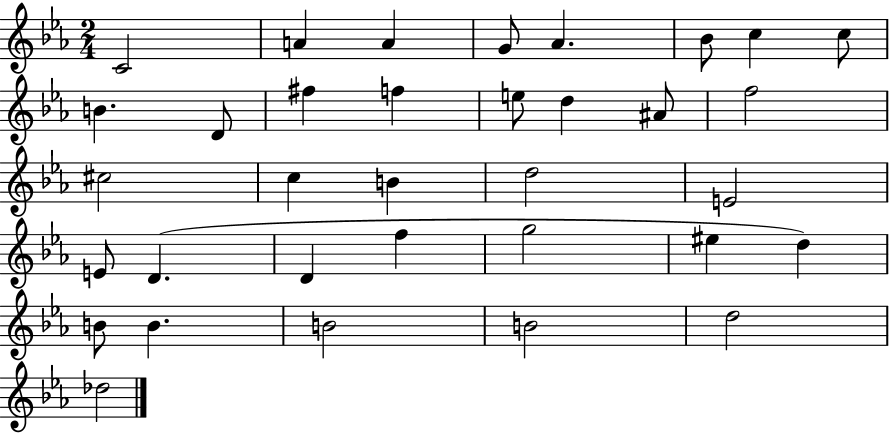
{
  \clef treble
  \numericTimeSignature
  \time 2/4
  \key ees \major
  c'2 | a'4 a'4 | g'8 aes'4. | bes'8 c''4 c''8 | \break b'4. d'8 | fis''4 f''4 | e''8 d''4 ais'8 | f''2 | \break cis''2 | c''4 b'4 | d''2 | e'2 | \break e'8 d'4.( | d'4 f''4 | g''2 | eis''4 d''4) | \break b'8 b'4. | b'2 | b'2 | d''2 | \break des''2 | \bar "|."
}